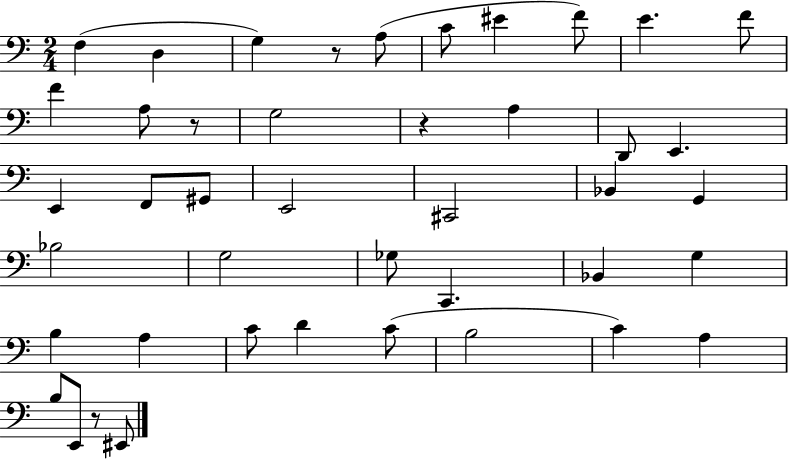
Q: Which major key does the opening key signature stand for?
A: C major